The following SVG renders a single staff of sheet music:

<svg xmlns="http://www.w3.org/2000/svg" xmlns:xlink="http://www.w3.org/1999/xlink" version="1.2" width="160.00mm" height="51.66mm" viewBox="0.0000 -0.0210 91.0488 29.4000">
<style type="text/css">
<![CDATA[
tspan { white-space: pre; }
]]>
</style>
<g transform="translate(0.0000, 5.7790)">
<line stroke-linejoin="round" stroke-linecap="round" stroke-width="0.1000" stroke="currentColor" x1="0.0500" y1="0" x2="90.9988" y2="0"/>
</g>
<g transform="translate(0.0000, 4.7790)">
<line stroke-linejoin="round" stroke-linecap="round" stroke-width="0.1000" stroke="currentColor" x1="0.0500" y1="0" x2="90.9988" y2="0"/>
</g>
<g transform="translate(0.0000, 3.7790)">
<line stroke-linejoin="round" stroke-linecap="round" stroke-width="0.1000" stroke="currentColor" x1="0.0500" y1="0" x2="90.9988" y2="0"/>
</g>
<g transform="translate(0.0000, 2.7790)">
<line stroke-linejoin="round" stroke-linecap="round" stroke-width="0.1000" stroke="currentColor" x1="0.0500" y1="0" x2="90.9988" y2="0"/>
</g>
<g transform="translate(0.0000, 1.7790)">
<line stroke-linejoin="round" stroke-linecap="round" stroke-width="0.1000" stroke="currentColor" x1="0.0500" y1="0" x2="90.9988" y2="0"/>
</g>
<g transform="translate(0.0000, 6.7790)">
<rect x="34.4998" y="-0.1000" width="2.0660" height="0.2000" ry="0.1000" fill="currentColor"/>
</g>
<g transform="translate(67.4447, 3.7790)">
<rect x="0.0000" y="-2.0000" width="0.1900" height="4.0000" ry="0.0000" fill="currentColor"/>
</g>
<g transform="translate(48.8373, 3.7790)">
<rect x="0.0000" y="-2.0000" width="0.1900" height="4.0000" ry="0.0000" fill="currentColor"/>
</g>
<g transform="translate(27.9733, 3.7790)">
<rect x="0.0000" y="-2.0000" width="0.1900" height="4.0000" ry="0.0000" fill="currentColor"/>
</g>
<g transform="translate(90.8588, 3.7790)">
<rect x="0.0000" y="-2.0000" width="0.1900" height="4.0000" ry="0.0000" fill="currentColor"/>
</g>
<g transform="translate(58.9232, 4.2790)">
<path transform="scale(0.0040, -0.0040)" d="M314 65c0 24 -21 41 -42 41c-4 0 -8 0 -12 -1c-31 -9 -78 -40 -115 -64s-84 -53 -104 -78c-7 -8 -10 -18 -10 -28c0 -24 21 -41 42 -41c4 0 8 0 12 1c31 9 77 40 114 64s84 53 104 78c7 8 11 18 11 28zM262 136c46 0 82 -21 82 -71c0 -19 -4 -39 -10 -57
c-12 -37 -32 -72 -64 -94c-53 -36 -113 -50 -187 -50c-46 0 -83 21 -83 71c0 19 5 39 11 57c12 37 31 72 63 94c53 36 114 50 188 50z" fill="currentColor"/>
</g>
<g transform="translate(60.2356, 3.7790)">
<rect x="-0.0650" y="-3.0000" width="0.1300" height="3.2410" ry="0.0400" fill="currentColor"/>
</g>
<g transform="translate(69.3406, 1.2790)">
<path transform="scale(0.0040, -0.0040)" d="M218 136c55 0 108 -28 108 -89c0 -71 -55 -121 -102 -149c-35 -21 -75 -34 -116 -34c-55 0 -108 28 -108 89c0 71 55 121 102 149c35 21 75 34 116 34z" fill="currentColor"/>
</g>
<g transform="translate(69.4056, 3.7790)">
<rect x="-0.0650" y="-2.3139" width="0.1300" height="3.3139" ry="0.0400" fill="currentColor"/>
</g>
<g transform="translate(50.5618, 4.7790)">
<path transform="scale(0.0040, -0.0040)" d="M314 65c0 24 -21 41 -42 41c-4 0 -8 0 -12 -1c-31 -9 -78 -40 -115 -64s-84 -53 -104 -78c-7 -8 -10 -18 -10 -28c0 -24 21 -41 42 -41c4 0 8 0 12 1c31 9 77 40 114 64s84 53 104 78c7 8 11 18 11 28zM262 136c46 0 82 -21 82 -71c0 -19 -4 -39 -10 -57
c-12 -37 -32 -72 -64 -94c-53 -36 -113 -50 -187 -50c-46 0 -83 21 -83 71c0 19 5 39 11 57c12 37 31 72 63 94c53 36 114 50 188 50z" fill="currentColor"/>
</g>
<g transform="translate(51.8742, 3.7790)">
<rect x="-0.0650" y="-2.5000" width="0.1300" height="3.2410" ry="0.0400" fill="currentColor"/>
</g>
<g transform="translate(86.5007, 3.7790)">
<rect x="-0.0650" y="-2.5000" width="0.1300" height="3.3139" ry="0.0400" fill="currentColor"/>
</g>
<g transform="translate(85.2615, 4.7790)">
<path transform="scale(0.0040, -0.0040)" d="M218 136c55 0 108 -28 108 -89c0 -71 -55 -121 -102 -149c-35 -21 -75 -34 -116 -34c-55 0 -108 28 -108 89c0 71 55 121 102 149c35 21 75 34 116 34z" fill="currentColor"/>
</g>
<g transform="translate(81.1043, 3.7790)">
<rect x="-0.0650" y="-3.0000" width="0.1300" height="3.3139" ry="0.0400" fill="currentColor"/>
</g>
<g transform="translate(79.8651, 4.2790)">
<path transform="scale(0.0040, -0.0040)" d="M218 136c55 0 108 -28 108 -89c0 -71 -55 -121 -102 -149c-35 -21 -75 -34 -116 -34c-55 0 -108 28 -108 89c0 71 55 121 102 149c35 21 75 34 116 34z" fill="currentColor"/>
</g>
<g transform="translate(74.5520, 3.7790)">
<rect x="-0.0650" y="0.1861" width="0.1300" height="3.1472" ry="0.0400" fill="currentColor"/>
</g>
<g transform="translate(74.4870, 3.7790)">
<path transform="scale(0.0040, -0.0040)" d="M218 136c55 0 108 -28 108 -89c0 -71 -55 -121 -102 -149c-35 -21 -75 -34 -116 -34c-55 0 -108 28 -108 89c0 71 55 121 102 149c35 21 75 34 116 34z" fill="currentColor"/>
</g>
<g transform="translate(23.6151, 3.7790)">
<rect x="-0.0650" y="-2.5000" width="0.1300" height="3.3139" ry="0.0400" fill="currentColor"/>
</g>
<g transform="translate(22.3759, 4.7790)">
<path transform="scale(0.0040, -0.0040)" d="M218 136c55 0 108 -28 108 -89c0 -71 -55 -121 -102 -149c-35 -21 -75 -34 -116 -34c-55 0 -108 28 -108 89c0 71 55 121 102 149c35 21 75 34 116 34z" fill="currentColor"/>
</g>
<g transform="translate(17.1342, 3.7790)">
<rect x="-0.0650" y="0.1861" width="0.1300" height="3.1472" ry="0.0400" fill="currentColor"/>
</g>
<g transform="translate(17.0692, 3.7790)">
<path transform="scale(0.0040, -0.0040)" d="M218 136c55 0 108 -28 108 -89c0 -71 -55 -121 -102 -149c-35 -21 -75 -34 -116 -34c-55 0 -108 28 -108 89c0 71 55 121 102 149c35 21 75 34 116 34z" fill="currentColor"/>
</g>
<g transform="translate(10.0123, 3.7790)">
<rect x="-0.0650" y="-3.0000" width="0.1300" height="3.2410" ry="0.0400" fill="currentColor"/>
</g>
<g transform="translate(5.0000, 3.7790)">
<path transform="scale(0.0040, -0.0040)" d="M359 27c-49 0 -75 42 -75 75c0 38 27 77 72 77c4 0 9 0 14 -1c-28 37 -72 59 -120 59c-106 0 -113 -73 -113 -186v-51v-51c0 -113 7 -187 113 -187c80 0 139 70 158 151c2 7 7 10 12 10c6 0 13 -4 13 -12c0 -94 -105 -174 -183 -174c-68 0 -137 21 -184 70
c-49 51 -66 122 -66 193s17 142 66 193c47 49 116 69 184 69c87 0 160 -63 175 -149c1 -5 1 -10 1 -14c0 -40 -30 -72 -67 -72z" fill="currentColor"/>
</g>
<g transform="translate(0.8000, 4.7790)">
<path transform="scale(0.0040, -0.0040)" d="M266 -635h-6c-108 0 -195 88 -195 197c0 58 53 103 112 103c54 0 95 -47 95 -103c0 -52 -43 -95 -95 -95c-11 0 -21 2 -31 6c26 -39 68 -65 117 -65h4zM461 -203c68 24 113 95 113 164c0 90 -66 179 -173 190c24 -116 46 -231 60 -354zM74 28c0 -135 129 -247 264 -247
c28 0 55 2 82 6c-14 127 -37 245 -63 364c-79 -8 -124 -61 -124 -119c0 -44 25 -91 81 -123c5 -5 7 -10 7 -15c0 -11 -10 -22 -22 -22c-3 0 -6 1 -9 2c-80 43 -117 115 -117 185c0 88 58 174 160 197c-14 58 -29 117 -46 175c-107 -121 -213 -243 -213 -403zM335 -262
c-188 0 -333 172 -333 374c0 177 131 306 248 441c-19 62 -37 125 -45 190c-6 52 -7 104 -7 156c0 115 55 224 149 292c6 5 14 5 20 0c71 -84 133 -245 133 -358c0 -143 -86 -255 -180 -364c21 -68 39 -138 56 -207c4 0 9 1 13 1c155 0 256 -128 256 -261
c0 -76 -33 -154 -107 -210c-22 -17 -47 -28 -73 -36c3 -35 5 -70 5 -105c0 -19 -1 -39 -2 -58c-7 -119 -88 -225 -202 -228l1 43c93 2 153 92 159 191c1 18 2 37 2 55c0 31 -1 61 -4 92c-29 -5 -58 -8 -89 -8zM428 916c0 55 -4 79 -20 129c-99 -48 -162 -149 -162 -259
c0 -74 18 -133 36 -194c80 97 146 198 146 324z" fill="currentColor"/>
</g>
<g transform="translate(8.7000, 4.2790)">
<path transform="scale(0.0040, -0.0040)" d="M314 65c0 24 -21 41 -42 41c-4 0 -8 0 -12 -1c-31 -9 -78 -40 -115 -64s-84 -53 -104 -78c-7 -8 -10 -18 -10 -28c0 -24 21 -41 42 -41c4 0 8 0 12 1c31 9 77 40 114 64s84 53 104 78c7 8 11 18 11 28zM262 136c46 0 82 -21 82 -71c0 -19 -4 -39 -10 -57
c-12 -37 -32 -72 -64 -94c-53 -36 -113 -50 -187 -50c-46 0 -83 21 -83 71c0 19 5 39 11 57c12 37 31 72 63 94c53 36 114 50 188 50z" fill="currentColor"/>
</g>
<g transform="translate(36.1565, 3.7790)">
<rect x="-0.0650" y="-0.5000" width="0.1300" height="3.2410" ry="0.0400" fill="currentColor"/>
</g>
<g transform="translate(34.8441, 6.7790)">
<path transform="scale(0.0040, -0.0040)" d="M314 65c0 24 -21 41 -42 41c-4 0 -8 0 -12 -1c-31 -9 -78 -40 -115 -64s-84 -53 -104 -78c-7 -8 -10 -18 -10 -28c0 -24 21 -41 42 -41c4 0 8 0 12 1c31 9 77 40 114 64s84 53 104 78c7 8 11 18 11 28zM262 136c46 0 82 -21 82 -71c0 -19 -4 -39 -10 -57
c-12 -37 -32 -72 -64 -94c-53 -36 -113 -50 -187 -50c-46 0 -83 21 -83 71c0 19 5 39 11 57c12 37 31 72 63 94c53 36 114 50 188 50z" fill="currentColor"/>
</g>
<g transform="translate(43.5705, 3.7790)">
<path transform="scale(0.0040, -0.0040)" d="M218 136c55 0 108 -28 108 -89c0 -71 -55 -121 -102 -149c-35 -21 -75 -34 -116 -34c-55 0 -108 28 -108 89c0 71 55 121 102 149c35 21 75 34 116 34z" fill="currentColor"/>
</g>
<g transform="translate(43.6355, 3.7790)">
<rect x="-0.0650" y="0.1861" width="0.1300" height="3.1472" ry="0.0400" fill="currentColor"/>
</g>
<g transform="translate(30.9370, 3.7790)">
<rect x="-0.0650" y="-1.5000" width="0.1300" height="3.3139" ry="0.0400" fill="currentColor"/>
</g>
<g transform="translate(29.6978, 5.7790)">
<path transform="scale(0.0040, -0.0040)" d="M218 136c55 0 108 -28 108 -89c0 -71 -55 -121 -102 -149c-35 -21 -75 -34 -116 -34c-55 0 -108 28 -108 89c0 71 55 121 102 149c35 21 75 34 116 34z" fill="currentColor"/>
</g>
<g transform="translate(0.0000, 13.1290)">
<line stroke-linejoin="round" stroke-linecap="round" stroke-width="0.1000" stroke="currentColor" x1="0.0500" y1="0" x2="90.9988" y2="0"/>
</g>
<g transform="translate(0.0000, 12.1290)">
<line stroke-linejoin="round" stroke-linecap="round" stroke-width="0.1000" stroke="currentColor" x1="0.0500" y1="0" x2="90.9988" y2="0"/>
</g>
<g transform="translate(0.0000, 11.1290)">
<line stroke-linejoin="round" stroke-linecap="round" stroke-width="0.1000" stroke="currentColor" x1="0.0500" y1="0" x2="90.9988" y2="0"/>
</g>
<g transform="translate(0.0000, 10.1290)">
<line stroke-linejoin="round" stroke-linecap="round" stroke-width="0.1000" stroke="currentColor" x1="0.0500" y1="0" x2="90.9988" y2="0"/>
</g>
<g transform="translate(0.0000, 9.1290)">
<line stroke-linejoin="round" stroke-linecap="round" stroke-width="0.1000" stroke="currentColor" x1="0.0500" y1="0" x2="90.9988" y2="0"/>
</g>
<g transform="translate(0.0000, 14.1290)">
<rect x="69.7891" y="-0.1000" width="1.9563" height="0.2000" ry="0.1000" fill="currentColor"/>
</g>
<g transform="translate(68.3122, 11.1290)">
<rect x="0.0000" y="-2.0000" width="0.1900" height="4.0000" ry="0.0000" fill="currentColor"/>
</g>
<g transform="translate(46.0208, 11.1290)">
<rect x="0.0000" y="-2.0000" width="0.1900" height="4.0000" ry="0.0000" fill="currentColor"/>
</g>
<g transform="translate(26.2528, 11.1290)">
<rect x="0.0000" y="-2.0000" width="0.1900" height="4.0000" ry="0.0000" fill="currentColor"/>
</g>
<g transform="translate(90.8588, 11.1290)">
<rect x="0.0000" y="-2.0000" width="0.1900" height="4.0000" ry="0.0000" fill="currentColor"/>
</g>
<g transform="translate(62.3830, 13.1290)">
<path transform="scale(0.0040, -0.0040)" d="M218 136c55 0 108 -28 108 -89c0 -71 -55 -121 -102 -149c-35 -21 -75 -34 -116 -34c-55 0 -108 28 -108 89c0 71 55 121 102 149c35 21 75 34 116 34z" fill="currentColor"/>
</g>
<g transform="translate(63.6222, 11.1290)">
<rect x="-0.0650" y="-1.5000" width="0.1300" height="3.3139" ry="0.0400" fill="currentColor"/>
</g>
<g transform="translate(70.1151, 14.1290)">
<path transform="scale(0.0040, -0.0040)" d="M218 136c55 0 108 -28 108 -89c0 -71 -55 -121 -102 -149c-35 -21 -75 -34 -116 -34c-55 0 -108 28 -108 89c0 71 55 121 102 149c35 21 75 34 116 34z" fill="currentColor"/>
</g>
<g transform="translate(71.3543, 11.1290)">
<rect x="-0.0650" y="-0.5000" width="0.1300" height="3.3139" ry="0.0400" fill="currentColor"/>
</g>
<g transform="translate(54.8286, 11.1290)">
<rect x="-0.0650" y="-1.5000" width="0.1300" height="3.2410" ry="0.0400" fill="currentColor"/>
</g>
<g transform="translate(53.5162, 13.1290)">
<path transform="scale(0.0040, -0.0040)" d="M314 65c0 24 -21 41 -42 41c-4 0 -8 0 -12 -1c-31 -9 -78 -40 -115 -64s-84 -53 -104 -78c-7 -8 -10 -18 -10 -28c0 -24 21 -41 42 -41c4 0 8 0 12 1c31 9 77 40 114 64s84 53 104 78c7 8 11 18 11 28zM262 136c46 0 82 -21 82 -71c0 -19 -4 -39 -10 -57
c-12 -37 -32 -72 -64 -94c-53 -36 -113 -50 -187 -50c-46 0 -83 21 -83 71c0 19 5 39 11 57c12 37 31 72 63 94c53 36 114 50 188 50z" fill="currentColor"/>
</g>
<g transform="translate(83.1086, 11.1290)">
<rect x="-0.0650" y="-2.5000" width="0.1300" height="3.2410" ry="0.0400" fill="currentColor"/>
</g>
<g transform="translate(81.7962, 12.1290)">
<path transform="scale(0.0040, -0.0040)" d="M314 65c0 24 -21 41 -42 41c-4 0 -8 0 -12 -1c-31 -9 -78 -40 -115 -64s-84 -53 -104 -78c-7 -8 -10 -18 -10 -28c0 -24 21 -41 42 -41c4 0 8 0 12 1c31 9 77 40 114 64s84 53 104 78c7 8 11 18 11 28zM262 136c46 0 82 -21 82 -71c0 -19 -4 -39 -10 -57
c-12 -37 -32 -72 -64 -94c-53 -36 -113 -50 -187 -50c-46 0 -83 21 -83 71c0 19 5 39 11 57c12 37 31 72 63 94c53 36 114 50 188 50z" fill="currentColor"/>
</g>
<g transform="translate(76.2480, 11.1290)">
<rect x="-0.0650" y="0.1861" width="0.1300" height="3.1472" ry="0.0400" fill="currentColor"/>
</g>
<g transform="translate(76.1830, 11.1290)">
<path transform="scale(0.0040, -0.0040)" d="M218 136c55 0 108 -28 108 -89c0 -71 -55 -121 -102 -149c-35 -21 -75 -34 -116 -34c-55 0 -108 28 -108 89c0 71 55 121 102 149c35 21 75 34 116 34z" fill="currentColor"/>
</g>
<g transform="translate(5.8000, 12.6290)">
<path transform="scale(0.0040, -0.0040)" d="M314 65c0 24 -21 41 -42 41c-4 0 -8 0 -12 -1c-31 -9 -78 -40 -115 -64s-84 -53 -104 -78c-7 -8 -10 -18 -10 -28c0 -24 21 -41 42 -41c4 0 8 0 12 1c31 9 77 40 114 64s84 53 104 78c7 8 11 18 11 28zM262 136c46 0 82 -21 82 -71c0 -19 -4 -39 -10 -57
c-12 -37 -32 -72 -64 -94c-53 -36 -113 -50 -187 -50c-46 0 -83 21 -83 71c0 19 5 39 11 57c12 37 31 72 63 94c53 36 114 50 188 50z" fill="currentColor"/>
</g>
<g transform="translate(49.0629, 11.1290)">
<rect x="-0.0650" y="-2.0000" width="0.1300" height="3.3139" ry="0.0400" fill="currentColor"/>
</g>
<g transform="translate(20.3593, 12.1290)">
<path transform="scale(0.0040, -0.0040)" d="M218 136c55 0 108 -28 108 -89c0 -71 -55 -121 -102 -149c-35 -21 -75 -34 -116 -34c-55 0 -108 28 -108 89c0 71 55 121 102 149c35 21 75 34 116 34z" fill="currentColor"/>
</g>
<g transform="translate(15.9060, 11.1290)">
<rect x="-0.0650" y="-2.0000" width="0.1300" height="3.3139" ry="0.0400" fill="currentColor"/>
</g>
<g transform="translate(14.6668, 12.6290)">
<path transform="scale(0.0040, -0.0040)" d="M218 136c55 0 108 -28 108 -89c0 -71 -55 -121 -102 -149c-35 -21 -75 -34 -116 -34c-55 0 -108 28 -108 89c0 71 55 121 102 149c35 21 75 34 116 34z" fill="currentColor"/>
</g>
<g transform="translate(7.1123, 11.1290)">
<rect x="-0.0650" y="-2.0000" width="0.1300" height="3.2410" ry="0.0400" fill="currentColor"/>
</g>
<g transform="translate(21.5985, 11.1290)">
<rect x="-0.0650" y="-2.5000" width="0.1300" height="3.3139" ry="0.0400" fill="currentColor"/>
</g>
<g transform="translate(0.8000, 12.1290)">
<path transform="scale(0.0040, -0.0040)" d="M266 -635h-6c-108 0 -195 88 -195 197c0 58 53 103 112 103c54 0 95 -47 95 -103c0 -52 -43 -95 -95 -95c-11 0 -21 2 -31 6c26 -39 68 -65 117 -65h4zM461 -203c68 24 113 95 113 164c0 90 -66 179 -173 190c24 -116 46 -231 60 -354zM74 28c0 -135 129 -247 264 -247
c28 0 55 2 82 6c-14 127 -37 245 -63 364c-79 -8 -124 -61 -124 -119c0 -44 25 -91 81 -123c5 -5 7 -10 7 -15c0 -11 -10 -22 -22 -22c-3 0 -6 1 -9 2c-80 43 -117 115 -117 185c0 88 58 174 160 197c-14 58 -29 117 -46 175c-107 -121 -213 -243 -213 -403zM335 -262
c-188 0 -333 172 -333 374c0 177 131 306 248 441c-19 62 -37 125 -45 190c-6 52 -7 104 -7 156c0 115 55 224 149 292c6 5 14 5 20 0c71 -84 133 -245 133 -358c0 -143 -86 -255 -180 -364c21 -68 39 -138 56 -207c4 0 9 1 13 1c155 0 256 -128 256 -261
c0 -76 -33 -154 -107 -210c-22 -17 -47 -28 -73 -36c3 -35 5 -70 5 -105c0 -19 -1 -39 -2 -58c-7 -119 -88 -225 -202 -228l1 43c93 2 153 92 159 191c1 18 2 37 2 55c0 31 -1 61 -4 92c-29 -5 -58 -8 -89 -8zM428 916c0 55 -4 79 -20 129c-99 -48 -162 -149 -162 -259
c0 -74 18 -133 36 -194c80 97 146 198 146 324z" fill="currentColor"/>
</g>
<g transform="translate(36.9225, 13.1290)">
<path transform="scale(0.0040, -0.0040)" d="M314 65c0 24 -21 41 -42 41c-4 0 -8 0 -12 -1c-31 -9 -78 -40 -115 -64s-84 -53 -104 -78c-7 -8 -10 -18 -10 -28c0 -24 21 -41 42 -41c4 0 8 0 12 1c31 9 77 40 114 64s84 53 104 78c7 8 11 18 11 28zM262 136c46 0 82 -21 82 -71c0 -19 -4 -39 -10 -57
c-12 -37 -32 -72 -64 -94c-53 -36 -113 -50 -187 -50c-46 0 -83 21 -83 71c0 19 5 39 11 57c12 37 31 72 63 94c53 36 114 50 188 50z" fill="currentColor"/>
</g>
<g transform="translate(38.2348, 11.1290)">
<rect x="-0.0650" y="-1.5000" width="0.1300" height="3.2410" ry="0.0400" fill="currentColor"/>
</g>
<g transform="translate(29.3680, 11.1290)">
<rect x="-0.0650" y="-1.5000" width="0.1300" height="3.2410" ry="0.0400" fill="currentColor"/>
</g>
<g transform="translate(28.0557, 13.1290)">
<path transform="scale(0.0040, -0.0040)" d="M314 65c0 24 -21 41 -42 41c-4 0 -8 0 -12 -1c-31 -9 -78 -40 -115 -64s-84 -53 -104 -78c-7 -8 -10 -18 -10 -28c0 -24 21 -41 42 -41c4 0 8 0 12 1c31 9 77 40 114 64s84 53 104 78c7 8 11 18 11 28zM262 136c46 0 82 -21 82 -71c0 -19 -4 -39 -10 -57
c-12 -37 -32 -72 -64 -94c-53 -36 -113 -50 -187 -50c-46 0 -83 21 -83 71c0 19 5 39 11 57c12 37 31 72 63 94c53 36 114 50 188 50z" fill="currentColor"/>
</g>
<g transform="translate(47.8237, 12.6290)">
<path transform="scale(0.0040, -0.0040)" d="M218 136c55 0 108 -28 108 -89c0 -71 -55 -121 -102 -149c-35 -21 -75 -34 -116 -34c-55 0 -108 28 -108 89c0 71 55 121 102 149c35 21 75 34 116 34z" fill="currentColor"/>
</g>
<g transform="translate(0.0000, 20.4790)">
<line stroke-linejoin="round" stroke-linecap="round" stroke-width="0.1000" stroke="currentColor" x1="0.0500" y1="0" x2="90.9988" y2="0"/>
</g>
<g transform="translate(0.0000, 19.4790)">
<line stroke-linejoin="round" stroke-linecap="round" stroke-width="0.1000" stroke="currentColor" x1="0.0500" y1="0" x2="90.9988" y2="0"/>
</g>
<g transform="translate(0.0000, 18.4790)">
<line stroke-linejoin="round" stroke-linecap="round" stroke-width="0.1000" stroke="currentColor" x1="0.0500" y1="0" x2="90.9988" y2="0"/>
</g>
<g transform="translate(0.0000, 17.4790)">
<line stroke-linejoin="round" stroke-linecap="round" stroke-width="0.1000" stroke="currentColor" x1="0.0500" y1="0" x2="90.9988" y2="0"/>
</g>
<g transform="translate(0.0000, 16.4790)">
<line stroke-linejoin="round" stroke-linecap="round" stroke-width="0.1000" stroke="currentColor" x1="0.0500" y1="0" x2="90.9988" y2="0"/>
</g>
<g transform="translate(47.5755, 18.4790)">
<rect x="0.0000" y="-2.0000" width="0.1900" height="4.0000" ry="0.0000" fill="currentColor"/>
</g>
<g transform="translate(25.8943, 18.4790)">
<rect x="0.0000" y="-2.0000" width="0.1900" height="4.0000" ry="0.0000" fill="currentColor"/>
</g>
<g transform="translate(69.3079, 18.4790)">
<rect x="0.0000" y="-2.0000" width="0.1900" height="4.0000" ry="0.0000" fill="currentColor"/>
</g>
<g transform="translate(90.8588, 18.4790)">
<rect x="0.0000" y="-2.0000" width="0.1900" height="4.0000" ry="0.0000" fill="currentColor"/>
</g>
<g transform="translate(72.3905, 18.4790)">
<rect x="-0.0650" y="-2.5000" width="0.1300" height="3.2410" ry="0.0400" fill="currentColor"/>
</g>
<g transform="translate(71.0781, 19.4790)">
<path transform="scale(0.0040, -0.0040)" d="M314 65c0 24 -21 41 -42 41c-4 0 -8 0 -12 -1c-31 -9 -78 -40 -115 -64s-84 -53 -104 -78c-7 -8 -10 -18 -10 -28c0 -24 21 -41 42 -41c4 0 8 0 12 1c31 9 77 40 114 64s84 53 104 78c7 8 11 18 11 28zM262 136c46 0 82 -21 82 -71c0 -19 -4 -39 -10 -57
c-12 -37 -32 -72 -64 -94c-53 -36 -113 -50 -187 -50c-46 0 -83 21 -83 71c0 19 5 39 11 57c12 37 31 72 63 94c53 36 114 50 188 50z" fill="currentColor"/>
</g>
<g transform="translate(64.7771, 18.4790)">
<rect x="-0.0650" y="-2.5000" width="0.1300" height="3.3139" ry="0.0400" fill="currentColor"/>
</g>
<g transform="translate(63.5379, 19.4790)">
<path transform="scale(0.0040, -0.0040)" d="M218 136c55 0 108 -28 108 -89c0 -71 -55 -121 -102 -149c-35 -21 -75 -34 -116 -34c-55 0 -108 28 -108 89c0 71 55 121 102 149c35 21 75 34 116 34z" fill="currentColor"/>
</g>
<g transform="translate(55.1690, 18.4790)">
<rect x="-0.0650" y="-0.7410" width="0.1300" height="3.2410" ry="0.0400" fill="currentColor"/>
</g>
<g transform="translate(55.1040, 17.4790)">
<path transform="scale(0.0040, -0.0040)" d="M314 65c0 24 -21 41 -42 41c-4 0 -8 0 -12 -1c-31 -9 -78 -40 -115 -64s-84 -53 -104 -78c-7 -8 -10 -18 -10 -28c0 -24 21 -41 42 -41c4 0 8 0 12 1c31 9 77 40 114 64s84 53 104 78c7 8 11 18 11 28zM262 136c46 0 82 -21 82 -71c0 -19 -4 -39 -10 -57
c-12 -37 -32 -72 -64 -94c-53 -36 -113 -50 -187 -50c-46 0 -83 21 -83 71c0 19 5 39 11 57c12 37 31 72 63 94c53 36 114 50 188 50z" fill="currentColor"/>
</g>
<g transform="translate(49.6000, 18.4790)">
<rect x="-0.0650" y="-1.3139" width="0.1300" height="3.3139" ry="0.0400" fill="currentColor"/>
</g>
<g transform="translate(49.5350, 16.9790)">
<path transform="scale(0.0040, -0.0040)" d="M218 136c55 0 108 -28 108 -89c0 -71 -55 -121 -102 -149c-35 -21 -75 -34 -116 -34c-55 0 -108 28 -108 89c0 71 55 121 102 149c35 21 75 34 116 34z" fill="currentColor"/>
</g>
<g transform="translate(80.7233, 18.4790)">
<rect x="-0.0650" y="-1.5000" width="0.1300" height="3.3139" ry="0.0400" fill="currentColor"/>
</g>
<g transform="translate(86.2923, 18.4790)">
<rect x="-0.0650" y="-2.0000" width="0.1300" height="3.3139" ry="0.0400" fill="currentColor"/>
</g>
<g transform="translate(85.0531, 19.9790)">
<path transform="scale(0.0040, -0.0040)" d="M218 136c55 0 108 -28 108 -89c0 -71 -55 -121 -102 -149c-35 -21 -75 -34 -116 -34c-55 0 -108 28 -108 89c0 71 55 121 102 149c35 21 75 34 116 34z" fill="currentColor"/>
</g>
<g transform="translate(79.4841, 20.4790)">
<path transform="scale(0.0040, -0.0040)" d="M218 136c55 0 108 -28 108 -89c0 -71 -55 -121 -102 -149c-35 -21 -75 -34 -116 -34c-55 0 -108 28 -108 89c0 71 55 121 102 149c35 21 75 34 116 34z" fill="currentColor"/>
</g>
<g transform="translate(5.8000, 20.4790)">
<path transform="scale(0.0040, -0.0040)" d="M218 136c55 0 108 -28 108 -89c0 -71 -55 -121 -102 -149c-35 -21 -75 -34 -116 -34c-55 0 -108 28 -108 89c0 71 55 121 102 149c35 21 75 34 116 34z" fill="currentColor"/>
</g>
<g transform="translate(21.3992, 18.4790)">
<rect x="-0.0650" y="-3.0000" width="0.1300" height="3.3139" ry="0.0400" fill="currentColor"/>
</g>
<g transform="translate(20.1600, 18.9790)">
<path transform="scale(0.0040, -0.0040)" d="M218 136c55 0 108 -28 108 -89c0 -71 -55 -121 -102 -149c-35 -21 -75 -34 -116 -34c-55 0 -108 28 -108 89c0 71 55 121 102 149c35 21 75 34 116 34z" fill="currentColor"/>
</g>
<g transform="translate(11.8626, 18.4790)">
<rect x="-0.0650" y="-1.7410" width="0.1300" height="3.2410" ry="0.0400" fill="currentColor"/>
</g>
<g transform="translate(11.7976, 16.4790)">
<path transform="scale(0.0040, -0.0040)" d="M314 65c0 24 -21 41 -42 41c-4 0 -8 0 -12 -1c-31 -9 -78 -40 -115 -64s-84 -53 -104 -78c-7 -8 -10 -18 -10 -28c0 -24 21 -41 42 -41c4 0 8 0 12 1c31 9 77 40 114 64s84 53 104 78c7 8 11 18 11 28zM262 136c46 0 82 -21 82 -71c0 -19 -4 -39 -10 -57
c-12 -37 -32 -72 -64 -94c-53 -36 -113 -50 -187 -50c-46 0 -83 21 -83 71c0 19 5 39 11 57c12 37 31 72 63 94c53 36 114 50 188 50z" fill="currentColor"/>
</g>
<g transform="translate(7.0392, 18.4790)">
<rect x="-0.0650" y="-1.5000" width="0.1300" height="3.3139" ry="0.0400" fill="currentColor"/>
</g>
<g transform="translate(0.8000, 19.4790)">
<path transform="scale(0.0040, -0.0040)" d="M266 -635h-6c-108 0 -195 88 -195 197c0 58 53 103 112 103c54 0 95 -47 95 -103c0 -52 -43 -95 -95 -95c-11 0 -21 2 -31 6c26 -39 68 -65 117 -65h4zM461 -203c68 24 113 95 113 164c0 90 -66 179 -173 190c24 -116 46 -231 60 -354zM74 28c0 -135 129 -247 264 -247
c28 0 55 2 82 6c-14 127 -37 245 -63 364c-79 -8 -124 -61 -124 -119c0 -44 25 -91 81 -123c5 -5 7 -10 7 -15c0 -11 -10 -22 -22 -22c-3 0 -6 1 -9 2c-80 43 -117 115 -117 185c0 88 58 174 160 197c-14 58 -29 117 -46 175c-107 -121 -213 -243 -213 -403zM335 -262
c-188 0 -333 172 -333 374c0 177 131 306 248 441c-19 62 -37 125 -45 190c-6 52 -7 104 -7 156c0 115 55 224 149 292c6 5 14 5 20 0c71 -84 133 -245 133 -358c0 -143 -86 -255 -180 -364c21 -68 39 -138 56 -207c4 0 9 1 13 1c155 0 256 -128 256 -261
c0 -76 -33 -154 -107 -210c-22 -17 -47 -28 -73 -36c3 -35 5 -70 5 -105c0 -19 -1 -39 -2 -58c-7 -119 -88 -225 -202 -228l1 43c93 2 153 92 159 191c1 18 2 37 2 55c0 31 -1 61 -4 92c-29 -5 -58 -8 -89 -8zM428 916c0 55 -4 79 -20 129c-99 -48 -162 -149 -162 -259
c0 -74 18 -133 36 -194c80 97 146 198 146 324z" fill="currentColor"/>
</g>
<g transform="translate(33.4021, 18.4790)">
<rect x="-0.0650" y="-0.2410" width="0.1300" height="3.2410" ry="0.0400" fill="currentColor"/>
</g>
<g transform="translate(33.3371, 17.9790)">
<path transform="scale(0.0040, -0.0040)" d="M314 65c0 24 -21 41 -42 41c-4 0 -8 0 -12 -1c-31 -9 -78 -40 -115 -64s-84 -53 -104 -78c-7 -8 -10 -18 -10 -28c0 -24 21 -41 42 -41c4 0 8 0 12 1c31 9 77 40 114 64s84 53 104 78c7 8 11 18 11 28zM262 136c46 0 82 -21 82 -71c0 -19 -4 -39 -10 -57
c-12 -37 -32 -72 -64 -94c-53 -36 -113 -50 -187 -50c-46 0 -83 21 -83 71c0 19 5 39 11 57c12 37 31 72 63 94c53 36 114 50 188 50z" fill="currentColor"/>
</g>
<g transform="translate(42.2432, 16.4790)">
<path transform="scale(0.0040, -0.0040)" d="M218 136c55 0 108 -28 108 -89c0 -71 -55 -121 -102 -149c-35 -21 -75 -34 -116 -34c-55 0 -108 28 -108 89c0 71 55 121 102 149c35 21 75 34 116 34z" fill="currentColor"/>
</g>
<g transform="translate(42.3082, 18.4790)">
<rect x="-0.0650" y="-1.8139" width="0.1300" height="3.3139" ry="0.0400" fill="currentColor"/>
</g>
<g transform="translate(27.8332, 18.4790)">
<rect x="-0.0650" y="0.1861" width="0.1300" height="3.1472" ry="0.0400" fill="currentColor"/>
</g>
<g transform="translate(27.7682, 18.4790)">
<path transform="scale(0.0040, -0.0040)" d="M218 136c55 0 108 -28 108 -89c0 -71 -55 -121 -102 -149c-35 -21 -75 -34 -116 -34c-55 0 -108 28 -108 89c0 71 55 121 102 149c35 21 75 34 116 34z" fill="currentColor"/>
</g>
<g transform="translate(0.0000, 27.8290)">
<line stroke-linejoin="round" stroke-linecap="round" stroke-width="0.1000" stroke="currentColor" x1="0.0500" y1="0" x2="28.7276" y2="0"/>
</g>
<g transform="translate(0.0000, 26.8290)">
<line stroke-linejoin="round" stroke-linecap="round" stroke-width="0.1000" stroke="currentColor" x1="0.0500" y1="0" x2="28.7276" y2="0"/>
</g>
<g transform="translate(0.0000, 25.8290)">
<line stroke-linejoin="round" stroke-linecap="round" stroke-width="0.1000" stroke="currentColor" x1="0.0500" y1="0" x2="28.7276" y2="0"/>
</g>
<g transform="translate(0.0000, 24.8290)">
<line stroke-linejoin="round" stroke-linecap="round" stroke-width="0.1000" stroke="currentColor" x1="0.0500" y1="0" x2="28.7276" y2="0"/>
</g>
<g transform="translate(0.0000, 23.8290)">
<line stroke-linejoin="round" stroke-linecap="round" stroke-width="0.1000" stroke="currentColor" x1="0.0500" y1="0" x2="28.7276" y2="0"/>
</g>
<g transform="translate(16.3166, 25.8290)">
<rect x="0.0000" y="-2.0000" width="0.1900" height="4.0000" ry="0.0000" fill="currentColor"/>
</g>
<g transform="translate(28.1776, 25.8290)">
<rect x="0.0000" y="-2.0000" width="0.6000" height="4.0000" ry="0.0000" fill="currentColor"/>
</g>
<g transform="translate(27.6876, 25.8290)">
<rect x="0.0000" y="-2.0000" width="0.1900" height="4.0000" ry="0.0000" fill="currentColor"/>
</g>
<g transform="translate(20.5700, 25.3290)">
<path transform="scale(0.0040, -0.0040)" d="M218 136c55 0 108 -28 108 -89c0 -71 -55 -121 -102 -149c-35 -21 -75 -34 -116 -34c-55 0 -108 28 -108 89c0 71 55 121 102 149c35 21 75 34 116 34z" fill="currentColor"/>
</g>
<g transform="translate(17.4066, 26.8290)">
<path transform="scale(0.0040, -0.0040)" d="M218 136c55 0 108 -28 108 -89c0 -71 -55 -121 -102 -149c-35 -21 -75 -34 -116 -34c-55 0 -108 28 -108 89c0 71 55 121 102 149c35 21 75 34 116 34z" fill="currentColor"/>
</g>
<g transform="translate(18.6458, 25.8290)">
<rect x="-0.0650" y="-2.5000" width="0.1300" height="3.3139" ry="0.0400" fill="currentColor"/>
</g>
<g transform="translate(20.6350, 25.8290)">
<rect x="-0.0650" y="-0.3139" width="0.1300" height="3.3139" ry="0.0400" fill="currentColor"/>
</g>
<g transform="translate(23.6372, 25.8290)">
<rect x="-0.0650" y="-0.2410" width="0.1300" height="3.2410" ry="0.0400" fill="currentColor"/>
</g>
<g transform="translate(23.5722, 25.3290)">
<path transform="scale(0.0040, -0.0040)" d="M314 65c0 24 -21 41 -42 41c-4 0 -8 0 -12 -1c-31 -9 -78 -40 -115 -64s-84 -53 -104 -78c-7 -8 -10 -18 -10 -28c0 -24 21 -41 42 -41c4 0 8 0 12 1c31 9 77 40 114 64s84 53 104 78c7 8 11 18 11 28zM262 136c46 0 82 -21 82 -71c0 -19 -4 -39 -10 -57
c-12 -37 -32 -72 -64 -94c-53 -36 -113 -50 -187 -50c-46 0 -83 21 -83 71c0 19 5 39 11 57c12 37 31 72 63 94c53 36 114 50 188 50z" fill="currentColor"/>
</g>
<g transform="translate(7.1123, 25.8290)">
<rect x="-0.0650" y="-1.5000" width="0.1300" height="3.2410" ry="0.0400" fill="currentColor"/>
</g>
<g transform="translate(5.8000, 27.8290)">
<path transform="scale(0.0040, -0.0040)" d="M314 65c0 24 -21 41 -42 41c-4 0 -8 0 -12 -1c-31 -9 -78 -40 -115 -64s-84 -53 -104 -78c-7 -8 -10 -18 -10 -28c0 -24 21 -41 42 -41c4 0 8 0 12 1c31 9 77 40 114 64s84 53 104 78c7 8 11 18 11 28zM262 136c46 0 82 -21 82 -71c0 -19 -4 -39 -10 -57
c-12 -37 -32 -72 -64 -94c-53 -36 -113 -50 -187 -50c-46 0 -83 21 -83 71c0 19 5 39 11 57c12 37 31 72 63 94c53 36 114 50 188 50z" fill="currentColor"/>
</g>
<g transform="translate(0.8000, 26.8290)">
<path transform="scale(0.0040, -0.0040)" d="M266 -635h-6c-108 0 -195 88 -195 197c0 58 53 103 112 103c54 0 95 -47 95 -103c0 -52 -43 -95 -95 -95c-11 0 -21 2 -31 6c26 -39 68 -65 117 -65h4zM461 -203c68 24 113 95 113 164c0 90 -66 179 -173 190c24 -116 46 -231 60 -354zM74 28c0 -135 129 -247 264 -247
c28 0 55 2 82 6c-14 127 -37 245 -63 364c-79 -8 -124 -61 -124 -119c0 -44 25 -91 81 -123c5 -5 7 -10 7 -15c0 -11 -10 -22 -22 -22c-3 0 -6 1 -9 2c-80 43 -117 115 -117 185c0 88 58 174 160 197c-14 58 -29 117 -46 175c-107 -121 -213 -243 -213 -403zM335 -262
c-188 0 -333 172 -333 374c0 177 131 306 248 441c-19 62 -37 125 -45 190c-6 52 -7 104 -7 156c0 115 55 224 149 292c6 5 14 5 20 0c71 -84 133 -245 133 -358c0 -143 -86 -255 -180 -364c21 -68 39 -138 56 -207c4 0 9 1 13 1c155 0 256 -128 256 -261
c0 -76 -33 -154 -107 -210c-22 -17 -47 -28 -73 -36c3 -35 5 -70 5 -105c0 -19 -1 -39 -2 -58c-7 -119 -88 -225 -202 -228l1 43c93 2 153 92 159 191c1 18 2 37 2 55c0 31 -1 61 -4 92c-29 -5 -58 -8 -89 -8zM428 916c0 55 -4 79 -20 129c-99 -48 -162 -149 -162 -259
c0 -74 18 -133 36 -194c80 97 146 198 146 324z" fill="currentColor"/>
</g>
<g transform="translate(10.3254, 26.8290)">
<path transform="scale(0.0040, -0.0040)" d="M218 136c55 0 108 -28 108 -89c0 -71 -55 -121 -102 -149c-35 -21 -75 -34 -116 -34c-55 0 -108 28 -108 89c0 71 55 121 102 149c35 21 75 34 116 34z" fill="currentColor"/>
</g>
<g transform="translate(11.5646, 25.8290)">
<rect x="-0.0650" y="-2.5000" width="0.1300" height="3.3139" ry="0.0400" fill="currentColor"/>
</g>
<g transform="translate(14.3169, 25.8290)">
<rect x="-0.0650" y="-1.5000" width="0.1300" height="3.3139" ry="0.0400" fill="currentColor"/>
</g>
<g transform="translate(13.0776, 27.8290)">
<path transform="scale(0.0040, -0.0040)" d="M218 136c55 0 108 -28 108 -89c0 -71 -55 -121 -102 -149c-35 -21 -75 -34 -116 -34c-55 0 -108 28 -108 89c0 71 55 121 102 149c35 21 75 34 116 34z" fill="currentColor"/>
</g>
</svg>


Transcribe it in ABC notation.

X:1
T:
M:C
L:1/8
K:C
A4 B2 G2 | E2 C4 B2 | G4 A4 | g2 B2 A2 G2 |
F4 F2 G2 | E4 E4 | F2 E4 E2 | C2 B2 G4 |
E2 f4 A2 | B2 c4 f2 | e2 d4 G2 | G4 E2 F2 |
E4 G2 E2 | G2 c2 c4 |]